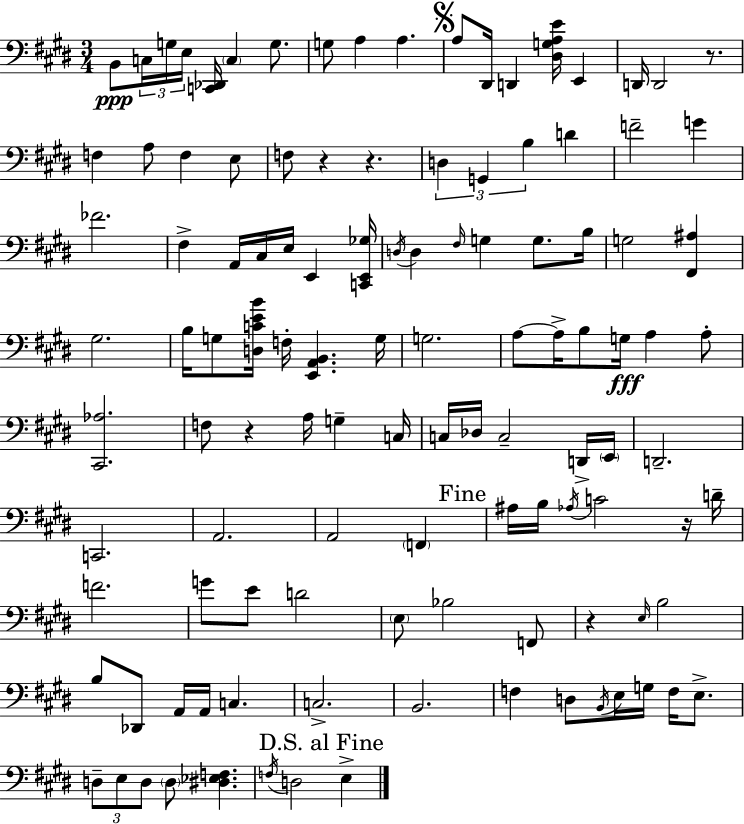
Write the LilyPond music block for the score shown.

{
  \clef bass
  \numericTimeSignature
  \time 3/4
  \key e \major
  b,8\ppp \tuplet 3/2 { c16 g16 e16 } <c, des,>16 \parenthesize c4 g8. | g8 a4 a4. | \mark \markup { \musicglyph "scripts.segno" } a8 dis,16 d,4 <dis g a e'>16 e,4 | d,16 d,2 r8. | \break f4 a8 f4 e8 | f8 r4 r4. | \tuplet 3/2 { d4 g,4 b4 } d'4 | f'2-- g'4 | \break fes'2. | fis4-> a,16 cis16 e16 e,4 <c, e, ges>16 | \acciaccatura { d16 } d4 \grace { fis16 } g4 g8. b16 | g2 <fis, ais>4 | \break gis2. | b16 g8 <d c' e' b'>16 f16-. <e, a, b,>4. g16 | g2. | a8~ a16-> b8 g16\fff a4 a8-. | \break <cis, aes>2. | f8 r4 a16 g4-- c16 | c16 des16 c2-- d,16-> \parenthesize e,16 | d,2.-- | \break c,2. | a,2. | a,2 \parenthesize f,4 | \once \override Score.RehearsalMark.break-visibility = #begin-of-line-invisible \once \override Score.RehearsalMark.self-alignment-X = #RIGHT \mark "Fine" ais16 b16 \acciaccatura { aes16 } c'2 r16 d'16-- | \break f'2. | g'8 e'8 d'2 | \parenthesize e8 bes2 f,8 | r4 \grace { e16 } b2 | \break b8 des,8 a,16 a,16 c4. | c2.-> | b,2. | f4 d8 \acciaccatura { b,16 } e16 g16 f16 e8.-> | \break \tuplet 3/2 { d8-- e8 d8 } \parenthesize d8 <dis ees f>4. | \acciaccatura { f16 } d2 e4-> | \once \override Score.RehearsalMark.break-visibility = #begin-of-line-invisible \once \override Score.RehearsalMark.self-alignment-X = #RIGHT \mark "D.S. al Fine" \bar "|."
}